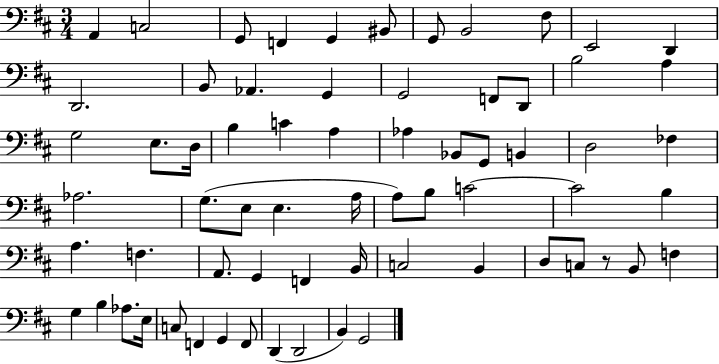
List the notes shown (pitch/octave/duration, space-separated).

A2/q C3/h G2/e F2/q G2/q B#2/e G2/e B2/h F#3/e E2/h D2/q D2/h. B2/e Ab2/q. G2/q G2/h F2/e D2/e B3/h A3/q G3/h E3/e. D3/s B3/q C4/q A3/q Ab3/q Bb2/e G2/e B2/q D3/h Fb3/q Ab3/h. G3/e. E3/e E3/q. A3/s A3/e B3/e C4/h C4/h B3/q A3/q. F3/q. A2/e. G2/q F2/q B2/s C3/h B2/q D3/e C3/e R/e B2/e F3/q G3/q B3/q Ab3/e. E3/s C3/e F2/q G2/q F2/e D2/q D2/h B2/q G2/h